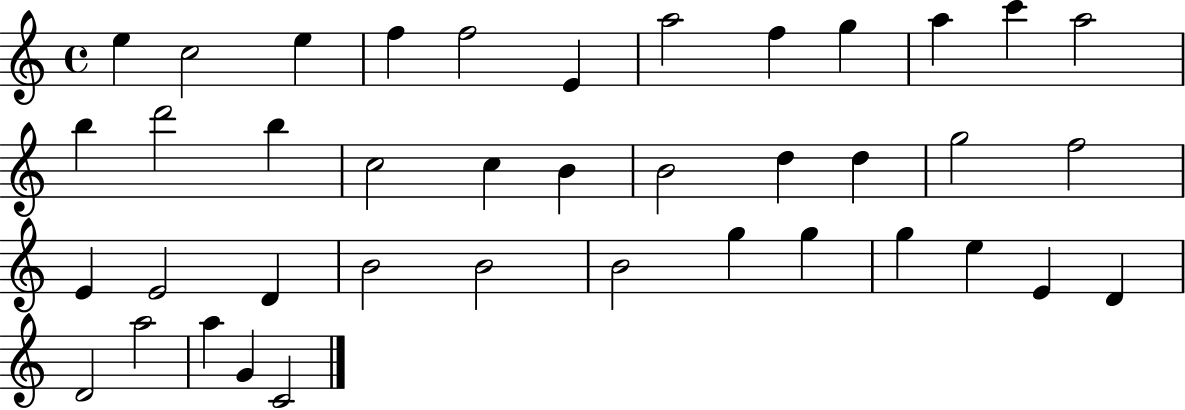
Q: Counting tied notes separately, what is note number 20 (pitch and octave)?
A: D5